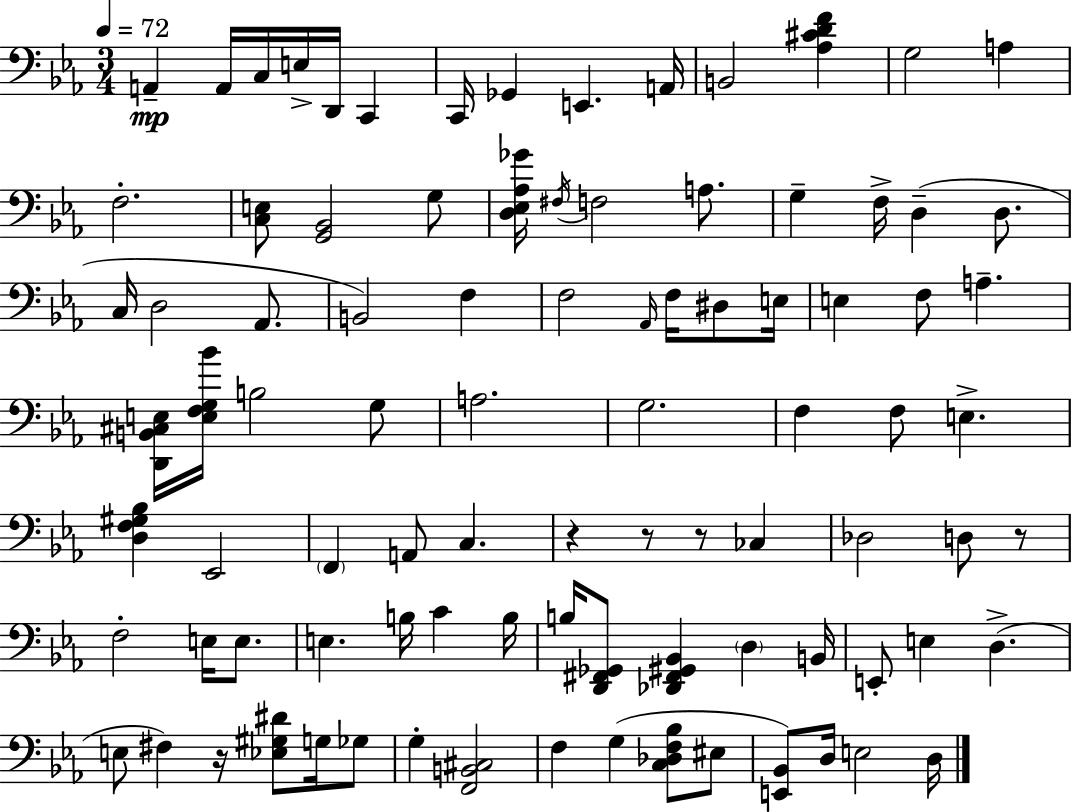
X:1
T:
M:3/4
L:1/8
Q:1/4=72
K:Cm clef=bass
!mp!!tenuto!=A,,2 =A,,/2 C,/2 !accent!=E,/2 D,,/2 C,,2 | C,,/2 _G,,2 =E,,3 =A,,/2 | =B,,4 [A,^CDF]2 | G,4 =A,2 |
.F,6 | [C,=E,] [G,,B,,]4 G, | [D,E,A,_G]/2 {/^F,/2} =F,4 =A,3/2 | !tenuto!G,2 !accent!F,/2 (!tenuto!D,2 D,3/2 |
C,/2 D,4 A,,3/2 | =B,,4) F,2 | F,4 {A,,/2} F,/2 ^D, =E,/2 | =E,2 F, !tenuto!=A,3 |
[D,,=B,,^C,=E,]/2 [=E,F,G,_B]/2 =B,4 G, | =A,6 | G,6 | F,2 F, !accent!=E,3 |
[D,F,^G,B,]2 E,,4 | F,,2 =A,, C,3 | z2 z z _C,2 | _D,4 =D, z |
.F,4 =E,/2 =E,3/2 | =E,3 =B,/2 C2 =B,/2 | =B,/2 [D,,^F,,_G,,] [_D,,^F,,^G,,_B,,]2 =D,2 =B,,/2 | .=E,, =E,2 (!accent!D,3 |
=E, ^F,2) z/2 [_E,^G,^D] =G,/2 _G, | .G,2 [F,,=B,,^C,]4 | F,2 (G,2 [C,_D,F,B,] ^E, | [=E,,B,,]) D,/2 =E,4 D,/2 |]